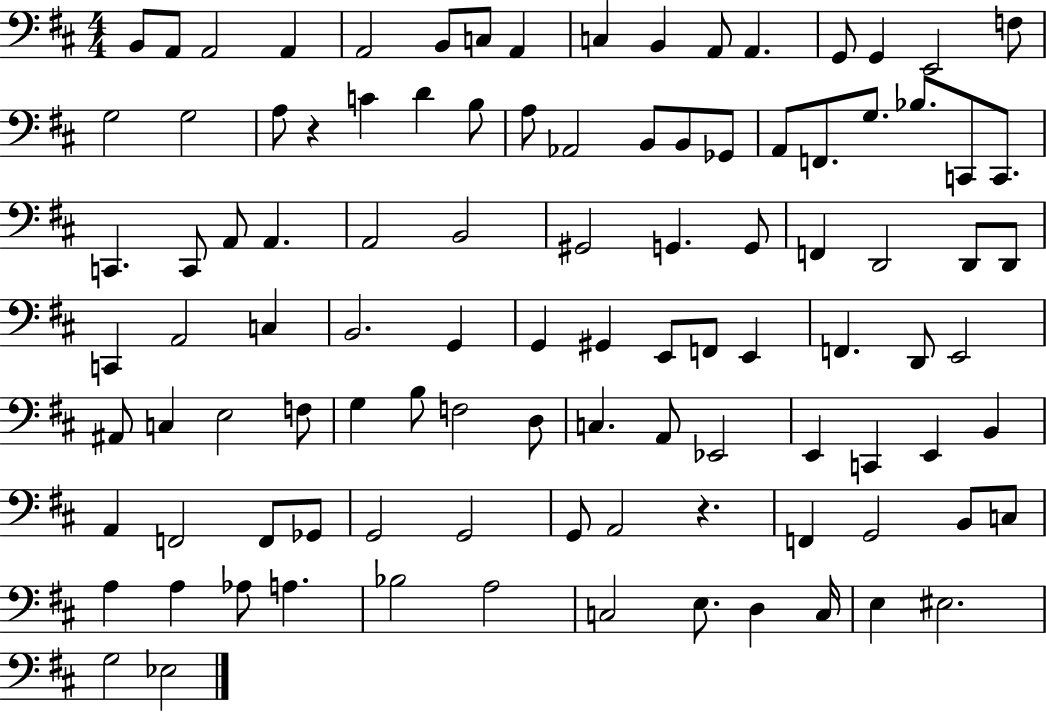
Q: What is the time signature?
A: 4/4